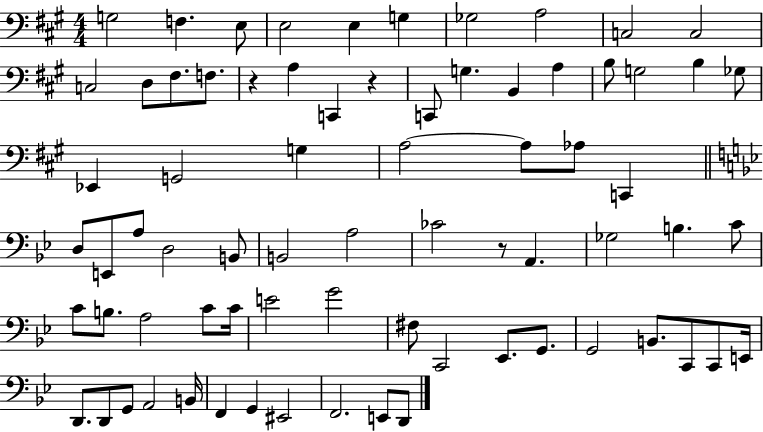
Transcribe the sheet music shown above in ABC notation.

X:1
T:
M:4/4
L:1/8
K:A clef=bass
=G,4 =F,3 E, | E,4 E,2 =G,2 | _G,4 A,4 | =C,4 =C,4 |
=C,4 D, F,3/2 =F,3/2 | z2 A,2 =C,,2 z2 | =C,, =G,3 B,,2 A,2 | B, =G,4 B,2 _G, |
_E,,2 =G,,4 =G,2 | A,4- A, _A, =C,,2 ||
K:Gm clef=bass
D, =E,, A, D,4 =B,, | =B,,4 A,4 | _C4 z A,,3 | _G,4 =B,3 C |
C =B,3/2 A,4 C C/2 | =E4 G4 | ^F, C,,4 E,,3/2 G,,3/2 | G,,4 =B,,3/2 C,, C,, =E,,/2 |
D,,3/2 D,, G,, A,,4 =B,,/2 | F,,2 G,,2 ^E,,4 | F,,6 =E,, D,, |]